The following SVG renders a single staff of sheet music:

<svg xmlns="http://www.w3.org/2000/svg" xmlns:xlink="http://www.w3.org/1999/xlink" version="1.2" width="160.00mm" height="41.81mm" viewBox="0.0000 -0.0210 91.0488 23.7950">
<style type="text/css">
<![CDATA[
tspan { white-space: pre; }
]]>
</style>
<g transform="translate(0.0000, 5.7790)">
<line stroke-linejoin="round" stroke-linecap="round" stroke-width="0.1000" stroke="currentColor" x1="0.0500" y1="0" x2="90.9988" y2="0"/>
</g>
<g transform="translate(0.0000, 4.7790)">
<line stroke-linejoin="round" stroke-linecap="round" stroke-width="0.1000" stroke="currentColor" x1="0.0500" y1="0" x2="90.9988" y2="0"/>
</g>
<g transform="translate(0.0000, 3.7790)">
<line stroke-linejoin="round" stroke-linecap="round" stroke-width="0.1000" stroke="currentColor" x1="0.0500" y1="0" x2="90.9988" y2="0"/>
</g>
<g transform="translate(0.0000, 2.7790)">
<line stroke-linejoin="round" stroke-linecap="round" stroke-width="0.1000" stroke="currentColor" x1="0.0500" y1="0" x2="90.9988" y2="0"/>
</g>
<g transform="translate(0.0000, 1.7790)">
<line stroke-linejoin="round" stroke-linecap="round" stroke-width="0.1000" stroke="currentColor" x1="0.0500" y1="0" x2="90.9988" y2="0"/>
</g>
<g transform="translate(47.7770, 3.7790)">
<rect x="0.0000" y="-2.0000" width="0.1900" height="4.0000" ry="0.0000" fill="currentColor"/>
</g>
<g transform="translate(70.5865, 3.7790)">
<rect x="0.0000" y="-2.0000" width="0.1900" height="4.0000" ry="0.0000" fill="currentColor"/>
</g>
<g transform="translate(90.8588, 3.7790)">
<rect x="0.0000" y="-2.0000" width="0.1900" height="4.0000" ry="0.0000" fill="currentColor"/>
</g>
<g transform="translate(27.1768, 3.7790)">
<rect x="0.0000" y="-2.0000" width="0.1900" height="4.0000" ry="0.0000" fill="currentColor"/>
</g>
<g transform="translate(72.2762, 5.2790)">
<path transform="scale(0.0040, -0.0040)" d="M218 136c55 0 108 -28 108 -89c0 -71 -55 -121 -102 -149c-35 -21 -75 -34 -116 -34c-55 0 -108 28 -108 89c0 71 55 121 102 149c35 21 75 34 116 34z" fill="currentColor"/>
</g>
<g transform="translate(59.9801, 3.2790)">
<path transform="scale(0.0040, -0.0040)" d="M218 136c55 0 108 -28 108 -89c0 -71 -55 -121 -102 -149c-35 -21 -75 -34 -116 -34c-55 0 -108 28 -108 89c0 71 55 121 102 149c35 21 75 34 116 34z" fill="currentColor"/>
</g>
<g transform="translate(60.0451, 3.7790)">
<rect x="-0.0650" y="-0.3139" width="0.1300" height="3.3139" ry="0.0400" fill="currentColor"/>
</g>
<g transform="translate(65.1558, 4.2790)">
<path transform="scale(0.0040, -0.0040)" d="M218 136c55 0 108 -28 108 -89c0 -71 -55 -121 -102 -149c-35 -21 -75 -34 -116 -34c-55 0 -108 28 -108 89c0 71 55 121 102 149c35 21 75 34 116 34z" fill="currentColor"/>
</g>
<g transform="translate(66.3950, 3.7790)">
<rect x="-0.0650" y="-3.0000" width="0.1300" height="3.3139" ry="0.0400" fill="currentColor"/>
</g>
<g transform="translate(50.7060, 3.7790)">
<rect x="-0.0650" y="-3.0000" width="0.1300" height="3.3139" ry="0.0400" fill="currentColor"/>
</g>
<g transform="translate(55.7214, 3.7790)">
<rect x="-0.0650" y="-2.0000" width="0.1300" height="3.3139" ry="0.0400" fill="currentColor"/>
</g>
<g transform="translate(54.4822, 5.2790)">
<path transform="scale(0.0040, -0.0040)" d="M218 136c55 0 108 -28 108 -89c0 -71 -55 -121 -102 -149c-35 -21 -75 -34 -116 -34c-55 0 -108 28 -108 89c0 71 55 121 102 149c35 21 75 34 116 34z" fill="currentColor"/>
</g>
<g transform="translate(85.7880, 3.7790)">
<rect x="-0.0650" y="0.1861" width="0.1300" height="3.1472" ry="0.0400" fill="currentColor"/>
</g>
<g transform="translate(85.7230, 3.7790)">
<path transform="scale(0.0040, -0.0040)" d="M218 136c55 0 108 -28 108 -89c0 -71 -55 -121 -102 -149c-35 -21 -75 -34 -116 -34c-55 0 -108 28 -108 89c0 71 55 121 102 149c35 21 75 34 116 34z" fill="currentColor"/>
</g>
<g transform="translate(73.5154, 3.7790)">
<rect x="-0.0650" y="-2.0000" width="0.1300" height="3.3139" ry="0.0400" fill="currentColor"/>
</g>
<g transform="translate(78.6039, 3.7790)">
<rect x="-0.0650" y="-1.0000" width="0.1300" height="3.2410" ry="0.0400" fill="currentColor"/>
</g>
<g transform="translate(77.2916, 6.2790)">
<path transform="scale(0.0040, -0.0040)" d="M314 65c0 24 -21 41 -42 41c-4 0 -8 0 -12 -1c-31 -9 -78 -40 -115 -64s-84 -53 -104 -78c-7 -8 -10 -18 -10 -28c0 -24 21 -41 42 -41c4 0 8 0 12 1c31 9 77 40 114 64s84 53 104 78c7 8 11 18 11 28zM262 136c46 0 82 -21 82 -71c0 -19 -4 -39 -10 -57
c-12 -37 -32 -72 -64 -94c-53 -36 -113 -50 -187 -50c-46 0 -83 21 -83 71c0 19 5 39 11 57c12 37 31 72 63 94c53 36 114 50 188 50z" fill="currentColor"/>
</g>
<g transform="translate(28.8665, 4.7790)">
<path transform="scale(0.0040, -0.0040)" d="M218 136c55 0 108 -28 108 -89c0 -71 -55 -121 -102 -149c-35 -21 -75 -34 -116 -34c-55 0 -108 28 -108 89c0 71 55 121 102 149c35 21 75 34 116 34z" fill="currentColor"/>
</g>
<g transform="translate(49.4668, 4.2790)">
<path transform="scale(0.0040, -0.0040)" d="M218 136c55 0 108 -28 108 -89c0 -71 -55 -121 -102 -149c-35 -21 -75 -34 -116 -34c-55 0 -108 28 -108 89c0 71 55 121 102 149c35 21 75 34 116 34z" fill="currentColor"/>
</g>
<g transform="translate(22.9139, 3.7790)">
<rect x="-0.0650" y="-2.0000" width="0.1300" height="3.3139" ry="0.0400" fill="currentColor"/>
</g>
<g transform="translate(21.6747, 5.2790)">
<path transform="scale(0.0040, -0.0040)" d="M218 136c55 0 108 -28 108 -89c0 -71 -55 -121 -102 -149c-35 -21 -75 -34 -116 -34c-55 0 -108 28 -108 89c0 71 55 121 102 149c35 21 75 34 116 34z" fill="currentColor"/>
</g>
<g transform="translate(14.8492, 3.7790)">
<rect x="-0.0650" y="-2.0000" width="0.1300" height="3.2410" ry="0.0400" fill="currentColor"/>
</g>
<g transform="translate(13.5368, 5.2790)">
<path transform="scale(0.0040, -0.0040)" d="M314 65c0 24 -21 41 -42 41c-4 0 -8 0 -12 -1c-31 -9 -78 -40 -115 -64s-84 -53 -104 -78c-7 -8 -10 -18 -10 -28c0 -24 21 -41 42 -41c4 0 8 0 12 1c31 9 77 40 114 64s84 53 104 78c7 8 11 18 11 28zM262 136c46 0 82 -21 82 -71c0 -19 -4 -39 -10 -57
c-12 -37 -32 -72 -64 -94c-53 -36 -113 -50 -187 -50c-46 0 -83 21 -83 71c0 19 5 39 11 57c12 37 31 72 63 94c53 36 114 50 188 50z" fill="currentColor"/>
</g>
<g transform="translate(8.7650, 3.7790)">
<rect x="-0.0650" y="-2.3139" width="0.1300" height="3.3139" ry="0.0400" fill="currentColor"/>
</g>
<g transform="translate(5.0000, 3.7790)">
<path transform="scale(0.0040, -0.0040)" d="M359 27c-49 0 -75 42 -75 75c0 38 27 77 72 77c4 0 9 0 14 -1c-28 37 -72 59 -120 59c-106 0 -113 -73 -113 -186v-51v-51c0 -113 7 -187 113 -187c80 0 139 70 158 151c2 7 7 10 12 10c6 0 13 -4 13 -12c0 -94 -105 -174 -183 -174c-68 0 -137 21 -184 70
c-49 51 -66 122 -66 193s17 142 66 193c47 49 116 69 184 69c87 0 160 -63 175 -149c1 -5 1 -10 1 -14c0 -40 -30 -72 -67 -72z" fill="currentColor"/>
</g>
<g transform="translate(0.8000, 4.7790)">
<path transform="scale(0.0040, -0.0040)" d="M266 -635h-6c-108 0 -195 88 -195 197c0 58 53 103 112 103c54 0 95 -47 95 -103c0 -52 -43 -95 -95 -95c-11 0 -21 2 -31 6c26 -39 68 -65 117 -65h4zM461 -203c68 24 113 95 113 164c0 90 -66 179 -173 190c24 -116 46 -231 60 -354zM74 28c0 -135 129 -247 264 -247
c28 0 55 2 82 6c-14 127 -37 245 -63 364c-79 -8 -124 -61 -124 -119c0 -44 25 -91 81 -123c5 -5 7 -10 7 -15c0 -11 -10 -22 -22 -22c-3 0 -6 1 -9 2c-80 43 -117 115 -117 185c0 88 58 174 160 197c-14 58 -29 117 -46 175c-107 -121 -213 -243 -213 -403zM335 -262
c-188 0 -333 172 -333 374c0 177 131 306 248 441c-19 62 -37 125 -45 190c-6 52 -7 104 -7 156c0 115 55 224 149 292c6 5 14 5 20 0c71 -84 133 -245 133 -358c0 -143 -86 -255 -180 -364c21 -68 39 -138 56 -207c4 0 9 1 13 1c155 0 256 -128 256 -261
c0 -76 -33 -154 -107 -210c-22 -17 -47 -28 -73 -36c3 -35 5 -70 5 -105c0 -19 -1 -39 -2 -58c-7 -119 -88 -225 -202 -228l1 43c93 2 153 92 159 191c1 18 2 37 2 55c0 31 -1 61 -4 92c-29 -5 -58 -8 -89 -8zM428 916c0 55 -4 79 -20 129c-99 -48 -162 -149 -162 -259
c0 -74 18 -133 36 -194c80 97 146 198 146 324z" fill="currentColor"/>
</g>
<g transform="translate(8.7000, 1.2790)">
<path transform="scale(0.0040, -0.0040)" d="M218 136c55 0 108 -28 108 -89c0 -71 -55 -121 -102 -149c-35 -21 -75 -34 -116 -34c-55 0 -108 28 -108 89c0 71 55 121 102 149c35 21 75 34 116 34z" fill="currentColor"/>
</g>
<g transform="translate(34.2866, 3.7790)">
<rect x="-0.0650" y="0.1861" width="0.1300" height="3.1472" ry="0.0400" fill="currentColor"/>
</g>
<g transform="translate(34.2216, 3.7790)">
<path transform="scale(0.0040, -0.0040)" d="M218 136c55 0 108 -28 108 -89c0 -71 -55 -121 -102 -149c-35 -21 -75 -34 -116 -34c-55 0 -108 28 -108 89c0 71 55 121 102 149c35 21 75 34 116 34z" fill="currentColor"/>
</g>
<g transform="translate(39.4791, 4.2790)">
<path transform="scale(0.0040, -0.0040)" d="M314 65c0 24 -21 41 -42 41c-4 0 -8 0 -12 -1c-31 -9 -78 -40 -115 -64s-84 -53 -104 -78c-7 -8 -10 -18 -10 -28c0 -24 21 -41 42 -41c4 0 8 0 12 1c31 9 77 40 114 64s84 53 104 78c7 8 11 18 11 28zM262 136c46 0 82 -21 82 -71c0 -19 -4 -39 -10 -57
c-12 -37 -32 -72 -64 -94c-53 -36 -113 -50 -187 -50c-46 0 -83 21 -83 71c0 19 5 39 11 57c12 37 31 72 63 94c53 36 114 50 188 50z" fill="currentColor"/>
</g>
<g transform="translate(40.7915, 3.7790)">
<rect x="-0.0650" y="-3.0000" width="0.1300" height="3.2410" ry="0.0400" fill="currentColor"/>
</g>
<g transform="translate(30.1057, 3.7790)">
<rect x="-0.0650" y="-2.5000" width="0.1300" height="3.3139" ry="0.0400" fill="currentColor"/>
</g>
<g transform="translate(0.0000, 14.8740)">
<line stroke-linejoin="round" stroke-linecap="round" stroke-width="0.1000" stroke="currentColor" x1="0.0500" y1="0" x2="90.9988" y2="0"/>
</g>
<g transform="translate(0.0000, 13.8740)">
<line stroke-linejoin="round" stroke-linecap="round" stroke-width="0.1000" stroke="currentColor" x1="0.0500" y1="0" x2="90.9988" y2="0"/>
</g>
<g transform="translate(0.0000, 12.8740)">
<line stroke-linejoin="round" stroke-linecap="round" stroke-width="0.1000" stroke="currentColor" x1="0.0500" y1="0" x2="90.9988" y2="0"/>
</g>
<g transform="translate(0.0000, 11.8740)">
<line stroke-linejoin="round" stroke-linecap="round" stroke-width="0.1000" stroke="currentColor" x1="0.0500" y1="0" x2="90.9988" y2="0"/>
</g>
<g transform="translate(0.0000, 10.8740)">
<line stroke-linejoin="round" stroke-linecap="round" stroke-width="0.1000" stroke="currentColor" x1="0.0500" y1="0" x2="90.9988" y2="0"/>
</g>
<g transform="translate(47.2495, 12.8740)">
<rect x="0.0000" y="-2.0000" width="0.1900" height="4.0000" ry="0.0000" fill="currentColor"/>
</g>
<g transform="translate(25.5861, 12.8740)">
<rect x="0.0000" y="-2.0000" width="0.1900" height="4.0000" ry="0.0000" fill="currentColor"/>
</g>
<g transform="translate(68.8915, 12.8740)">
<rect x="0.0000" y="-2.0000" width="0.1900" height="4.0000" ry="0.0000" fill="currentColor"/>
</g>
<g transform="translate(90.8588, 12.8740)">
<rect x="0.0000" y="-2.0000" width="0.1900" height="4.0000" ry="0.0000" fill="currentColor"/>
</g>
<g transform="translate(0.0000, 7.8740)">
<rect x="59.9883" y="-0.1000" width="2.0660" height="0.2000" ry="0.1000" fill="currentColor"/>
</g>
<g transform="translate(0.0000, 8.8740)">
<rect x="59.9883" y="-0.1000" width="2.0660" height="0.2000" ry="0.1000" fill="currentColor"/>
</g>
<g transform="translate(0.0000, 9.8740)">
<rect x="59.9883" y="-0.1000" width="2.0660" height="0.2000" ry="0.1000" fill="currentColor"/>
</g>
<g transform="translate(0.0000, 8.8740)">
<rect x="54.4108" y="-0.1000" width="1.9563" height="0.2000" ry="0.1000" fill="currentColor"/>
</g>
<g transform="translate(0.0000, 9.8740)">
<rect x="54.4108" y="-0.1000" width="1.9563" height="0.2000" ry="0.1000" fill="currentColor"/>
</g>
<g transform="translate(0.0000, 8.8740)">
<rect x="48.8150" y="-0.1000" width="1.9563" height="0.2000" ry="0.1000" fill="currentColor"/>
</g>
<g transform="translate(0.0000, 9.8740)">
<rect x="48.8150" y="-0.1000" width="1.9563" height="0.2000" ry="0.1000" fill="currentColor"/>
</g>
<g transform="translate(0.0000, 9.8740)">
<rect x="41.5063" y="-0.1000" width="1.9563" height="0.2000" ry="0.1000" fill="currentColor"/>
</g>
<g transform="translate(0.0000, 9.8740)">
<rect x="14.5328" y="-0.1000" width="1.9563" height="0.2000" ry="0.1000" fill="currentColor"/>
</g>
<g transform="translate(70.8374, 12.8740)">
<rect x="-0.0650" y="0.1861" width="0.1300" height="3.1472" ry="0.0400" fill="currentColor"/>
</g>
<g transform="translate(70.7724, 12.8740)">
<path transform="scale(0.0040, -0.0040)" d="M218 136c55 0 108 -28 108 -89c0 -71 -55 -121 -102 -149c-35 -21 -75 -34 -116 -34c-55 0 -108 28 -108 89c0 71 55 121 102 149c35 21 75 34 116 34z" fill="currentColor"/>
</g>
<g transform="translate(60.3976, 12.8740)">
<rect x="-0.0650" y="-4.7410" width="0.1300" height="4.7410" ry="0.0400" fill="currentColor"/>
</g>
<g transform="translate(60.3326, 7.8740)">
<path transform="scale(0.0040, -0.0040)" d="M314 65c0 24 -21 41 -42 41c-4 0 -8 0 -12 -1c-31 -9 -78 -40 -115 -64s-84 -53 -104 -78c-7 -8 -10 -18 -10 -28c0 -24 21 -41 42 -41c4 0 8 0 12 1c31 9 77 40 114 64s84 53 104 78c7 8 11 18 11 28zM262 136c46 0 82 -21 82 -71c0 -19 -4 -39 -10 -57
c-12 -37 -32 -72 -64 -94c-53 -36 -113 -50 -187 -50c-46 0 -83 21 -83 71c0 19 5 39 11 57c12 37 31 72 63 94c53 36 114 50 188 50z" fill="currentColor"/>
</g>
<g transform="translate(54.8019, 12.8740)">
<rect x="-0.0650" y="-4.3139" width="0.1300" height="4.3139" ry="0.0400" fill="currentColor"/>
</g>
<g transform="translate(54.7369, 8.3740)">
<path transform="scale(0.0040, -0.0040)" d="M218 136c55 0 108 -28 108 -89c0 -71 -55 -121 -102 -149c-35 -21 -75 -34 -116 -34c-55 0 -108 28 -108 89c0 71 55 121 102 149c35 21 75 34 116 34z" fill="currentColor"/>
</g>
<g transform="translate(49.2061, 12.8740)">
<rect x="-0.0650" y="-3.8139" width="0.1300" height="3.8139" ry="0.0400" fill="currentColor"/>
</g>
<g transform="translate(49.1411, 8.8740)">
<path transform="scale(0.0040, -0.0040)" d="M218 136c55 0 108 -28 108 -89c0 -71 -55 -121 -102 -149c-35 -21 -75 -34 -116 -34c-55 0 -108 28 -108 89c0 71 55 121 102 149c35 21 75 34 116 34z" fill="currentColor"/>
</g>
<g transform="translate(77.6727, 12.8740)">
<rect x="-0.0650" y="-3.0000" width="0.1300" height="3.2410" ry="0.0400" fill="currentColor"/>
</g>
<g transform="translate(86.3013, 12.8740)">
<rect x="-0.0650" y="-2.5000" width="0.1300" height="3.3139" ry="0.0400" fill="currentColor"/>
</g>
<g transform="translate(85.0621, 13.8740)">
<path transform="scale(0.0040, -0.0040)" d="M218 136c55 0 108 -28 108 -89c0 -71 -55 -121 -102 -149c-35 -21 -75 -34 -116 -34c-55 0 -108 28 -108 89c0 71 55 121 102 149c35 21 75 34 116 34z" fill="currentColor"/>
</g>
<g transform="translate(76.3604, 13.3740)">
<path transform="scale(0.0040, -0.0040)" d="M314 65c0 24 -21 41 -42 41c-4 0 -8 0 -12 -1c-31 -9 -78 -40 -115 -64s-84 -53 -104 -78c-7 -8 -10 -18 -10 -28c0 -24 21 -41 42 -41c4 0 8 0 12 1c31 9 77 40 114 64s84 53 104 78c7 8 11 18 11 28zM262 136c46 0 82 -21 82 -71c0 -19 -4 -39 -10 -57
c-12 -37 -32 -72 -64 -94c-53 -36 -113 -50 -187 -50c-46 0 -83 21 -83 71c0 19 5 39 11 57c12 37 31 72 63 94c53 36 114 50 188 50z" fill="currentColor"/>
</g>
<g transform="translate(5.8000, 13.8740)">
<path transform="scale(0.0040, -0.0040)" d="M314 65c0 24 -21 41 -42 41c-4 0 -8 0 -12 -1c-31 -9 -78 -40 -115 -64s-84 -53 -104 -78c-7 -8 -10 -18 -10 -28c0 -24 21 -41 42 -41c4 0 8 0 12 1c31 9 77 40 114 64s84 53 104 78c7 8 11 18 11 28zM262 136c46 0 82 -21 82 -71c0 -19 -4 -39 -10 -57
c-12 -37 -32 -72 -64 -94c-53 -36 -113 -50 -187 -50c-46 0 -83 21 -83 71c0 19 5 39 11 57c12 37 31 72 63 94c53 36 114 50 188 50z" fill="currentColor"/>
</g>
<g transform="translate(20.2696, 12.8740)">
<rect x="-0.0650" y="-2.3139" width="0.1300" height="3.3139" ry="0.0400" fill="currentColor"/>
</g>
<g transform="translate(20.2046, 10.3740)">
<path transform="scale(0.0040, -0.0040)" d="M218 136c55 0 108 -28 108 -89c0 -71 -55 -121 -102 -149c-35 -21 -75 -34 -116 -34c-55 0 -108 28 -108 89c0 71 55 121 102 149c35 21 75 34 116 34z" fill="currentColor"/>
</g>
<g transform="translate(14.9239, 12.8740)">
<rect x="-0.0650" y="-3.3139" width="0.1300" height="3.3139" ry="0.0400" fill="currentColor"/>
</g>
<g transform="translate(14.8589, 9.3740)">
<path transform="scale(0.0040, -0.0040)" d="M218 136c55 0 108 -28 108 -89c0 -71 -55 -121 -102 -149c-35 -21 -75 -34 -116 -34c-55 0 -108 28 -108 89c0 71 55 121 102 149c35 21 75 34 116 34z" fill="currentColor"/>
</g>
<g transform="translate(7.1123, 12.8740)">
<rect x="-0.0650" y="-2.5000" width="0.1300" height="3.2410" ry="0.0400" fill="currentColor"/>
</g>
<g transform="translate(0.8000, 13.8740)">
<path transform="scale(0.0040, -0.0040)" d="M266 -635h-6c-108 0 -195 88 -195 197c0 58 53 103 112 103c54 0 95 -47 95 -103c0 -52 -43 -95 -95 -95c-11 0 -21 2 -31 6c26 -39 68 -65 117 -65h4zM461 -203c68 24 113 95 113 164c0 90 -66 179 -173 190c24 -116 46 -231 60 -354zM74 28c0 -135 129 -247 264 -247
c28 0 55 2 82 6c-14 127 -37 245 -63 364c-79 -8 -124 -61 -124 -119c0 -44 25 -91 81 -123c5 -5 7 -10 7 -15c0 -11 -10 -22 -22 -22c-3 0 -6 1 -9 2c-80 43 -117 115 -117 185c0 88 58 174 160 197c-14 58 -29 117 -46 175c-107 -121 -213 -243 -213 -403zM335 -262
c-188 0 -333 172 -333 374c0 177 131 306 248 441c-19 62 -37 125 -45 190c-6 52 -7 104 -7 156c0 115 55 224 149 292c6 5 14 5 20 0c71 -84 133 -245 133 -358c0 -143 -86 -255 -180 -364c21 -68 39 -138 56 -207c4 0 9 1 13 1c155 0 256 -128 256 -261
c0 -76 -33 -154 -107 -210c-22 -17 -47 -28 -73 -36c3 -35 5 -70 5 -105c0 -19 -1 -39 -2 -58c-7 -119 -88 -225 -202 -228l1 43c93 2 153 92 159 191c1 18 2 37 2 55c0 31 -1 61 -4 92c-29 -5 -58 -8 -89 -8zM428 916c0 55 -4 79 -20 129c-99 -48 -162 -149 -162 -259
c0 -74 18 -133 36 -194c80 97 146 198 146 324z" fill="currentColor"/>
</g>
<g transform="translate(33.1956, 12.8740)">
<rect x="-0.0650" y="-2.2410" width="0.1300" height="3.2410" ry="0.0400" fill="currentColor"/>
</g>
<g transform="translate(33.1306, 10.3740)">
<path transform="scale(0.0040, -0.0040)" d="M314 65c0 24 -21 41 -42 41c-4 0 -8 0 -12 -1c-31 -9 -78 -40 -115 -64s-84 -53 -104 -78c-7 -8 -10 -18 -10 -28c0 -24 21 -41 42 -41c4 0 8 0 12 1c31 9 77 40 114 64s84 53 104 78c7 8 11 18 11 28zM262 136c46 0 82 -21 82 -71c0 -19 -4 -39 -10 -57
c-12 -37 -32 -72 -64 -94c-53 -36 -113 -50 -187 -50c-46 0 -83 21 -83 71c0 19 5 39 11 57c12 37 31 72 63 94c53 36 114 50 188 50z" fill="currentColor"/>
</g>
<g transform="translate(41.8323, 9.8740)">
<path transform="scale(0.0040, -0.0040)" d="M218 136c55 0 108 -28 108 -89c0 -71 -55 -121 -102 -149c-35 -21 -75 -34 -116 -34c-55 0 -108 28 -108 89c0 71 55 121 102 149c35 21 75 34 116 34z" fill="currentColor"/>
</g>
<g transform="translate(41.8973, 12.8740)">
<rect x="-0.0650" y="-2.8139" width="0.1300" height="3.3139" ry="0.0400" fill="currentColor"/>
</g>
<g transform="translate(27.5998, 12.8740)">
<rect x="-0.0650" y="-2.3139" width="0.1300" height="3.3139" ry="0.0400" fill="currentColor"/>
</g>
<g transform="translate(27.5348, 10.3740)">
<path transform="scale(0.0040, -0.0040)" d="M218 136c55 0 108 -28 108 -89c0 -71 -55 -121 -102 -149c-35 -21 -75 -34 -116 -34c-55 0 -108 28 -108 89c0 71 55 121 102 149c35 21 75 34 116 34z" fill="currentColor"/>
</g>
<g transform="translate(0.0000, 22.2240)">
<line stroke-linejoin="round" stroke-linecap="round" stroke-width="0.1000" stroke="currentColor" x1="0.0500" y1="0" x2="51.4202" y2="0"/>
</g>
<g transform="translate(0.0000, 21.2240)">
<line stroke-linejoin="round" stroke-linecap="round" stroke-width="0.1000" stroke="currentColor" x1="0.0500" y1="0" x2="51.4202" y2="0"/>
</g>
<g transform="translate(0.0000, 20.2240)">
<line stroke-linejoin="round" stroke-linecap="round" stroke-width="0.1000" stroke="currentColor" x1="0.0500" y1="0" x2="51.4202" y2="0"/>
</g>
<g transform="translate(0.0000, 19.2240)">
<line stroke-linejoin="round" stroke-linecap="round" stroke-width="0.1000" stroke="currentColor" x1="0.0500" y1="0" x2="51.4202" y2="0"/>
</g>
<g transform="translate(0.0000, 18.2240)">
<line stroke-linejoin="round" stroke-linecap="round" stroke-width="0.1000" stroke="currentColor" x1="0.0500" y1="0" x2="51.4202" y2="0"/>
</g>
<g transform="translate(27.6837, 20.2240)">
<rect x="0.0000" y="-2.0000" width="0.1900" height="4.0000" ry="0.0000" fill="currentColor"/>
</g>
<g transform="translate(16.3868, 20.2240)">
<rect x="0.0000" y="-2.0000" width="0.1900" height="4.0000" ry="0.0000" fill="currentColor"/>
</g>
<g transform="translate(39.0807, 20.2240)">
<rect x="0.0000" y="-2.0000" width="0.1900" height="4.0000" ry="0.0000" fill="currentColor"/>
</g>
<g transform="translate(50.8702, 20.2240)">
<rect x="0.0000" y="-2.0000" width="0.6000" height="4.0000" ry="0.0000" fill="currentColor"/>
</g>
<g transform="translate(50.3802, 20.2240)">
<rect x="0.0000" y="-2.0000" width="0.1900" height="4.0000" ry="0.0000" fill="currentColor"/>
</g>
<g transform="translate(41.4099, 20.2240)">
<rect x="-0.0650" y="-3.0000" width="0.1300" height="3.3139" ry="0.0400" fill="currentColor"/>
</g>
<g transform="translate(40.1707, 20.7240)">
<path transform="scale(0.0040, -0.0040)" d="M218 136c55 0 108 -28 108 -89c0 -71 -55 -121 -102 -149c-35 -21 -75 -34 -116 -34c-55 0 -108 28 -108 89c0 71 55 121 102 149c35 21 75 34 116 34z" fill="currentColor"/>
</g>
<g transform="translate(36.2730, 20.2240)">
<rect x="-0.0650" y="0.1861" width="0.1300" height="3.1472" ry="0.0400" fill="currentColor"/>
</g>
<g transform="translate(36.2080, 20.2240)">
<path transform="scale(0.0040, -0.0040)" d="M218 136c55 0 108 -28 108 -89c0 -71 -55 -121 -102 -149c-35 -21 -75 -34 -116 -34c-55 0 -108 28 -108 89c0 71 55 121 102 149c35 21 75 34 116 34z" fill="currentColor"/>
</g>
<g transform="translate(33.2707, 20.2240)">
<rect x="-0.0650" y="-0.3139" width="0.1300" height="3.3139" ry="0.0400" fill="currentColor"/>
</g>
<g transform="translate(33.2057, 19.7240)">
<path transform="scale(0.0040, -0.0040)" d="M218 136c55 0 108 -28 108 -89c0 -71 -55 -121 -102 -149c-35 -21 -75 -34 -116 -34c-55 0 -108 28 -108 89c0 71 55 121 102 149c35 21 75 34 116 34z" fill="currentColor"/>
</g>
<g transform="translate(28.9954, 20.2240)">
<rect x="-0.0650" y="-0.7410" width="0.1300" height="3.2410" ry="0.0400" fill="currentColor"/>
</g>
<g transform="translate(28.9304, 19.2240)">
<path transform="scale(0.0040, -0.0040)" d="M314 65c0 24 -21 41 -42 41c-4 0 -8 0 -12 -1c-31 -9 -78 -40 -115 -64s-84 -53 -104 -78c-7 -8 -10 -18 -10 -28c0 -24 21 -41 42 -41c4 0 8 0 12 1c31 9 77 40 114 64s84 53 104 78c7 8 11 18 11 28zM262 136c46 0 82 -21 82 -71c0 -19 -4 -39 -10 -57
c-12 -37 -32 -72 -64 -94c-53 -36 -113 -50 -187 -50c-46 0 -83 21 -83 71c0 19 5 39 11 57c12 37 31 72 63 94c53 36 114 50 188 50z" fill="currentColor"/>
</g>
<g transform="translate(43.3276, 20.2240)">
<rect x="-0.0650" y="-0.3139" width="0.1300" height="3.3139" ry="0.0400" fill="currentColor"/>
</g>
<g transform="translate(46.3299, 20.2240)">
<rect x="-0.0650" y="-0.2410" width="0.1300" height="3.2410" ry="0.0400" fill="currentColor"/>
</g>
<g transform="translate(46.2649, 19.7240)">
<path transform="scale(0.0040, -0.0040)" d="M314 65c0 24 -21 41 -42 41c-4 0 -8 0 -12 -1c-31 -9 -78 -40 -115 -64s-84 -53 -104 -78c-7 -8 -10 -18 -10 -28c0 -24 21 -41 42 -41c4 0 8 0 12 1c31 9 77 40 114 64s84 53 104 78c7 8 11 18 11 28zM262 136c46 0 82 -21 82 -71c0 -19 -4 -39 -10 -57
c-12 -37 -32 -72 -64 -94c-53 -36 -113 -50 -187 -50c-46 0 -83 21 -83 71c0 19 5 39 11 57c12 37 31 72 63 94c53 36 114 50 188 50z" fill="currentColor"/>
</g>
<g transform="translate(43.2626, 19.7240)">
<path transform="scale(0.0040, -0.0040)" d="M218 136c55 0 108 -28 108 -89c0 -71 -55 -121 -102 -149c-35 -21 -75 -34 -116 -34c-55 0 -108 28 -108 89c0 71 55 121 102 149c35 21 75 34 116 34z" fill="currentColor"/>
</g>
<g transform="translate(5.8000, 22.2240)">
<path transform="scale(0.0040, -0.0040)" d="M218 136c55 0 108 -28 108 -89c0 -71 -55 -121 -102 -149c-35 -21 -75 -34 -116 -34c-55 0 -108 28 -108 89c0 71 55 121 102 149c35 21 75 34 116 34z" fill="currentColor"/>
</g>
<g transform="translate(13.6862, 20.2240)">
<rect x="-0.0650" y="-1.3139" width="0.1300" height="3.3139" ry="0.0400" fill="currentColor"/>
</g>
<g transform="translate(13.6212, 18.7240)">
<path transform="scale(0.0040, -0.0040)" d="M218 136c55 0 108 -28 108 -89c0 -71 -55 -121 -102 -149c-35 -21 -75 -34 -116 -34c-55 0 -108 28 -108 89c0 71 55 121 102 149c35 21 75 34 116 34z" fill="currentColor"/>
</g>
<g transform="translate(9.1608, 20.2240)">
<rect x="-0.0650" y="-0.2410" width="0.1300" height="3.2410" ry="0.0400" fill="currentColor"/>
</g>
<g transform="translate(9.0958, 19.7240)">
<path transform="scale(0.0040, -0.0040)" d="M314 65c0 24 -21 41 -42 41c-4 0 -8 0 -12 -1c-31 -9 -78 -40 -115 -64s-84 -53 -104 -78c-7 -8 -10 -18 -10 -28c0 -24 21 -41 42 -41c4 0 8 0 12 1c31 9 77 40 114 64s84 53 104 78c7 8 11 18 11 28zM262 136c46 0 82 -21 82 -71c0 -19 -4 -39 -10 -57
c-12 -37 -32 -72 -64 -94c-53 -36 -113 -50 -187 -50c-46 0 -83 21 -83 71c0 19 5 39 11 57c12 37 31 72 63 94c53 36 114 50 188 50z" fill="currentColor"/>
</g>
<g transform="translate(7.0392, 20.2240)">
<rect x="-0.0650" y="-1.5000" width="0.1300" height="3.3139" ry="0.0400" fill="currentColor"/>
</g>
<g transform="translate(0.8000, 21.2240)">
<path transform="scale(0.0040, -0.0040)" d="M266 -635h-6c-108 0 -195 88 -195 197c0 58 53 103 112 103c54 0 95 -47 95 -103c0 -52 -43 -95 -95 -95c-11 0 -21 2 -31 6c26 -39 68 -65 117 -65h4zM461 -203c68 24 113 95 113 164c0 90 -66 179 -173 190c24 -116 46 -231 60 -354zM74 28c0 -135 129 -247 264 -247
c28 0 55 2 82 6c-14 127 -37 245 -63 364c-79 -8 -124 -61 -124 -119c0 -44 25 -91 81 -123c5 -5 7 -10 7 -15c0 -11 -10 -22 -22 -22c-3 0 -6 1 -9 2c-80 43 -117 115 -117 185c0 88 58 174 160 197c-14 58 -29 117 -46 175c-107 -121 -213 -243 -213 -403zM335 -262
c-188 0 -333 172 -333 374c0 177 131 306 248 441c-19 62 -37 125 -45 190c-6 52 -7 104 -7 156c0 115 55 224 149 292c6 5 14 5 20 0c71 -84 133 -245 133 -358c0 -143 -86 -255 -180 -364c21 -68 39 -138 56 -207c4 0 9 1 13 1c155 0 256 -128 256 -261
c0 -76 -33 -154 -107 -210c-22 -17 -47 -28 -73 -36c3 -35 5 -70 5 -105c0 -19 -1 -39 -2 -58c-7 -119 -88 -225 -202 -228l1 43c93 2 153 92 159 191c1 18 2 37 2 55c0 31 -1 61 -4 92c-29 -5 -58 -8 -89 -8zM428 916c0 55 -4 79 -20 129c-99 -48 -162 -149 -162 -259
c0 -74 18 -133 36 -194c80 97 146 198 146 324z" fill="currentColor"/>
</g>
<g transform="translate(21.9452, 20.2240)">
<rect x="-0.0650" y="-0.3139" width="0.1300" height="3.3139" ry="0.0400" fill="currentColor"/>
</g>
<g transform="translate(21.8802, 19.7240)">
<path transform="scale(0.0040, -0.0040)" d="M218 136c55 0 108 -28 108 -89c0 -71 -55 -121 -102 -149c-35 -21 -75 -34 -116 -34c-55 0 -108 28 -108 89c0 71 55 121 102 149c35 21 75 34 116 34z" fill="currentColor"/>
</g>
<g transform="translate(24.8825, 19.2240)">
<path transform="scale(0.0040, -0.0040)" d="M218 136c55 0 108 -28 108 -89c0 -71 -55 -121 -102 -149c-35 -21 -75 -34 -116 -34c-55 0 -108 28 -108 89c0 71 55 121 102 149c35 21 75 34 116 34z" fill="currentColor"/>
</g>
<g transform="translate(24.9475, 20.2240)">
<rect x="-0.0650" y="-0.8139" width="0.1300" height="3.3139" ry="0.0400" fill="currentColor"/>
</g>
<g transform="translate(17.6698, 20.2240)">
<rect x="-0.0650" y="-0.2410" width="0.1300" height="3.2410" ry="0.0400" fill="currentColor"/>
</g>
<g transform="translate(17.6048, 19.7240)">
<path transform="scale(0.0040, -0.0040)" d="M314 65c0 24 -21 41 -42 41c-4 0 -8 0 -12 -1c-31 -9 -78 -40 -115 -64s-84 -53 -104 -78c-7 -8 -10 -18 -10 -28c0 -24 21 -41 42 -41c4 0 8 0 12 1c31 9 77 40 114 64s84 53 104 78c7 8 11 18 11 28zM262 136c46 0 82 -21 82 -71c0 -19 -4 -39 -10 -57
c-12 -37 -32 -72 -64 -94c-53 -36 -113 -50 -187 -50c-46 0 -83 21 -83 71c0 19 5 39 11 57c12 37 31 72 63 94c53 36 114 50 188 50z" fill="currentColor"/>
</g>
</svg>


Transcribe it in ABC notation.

X:1
T:
M:C
L:1/8
K:C
g2 F4 F2 | G2 B2 A4 | A2 F2 c2 A2 | F2 D4 B2 |
G4 b2 g2 | g2 g4 a2 | c'2 d'2 e'4 | B2 A4 G2 |
E2 c4 e2 | c4 c2 d2 | d4 c2 B2 | A2 c2 c4 |]